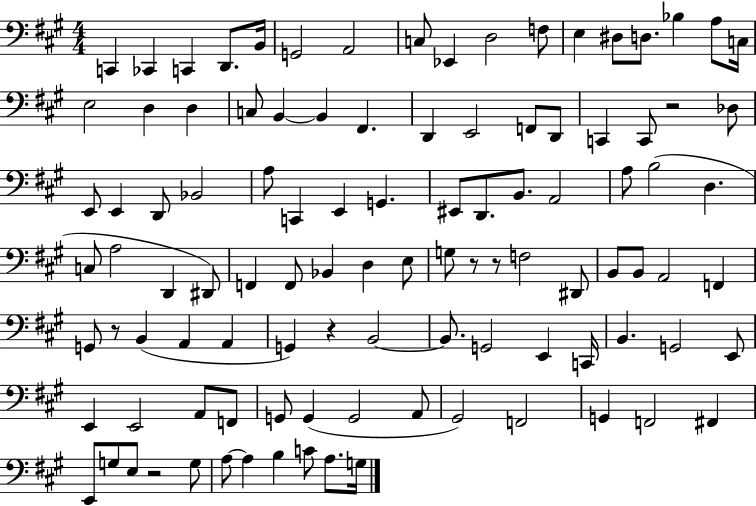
C2/q Cb2/q C2/q D2/e. B2/s G2/h A2/h C3/e Eb2/q D3/h F3/e E3/q D#3/e D3/e. Bb3/q A3/e C3/s E3/h D3/q D3/q C3/e B2/q B2/q F#2/q. D2/q E2/h F2/e D2/e C2/q C2/e R/h Db3/e E2/e E2/q D2/e Bb2/h A3/e C2/q E2/q G2/q. E#2/e D2/e. B2/e. A2/h A3/e B3/h D3/q. C3/e A3/h D2/q D#2/e F2/q F2/e Bb2/q D3/q E3/e G3/e R/e R/e F3/h D#2/e B2/e B2/e A2/h F2/q G2/e R/e B2/q A2/q A2/q G2/q R/q B2/h B2/e. G2/h E2/q C2/s B2/q. G2/h E2/e E2/q E2/h A2/e F2/e G2/e G2/q G2/h A2/e G#2/h F2/h G2/q F2/h F#2/q E2/e G3/e E3/e R/h G3/e A3/e A3/q B3/q C4/e A3/e. G3/s